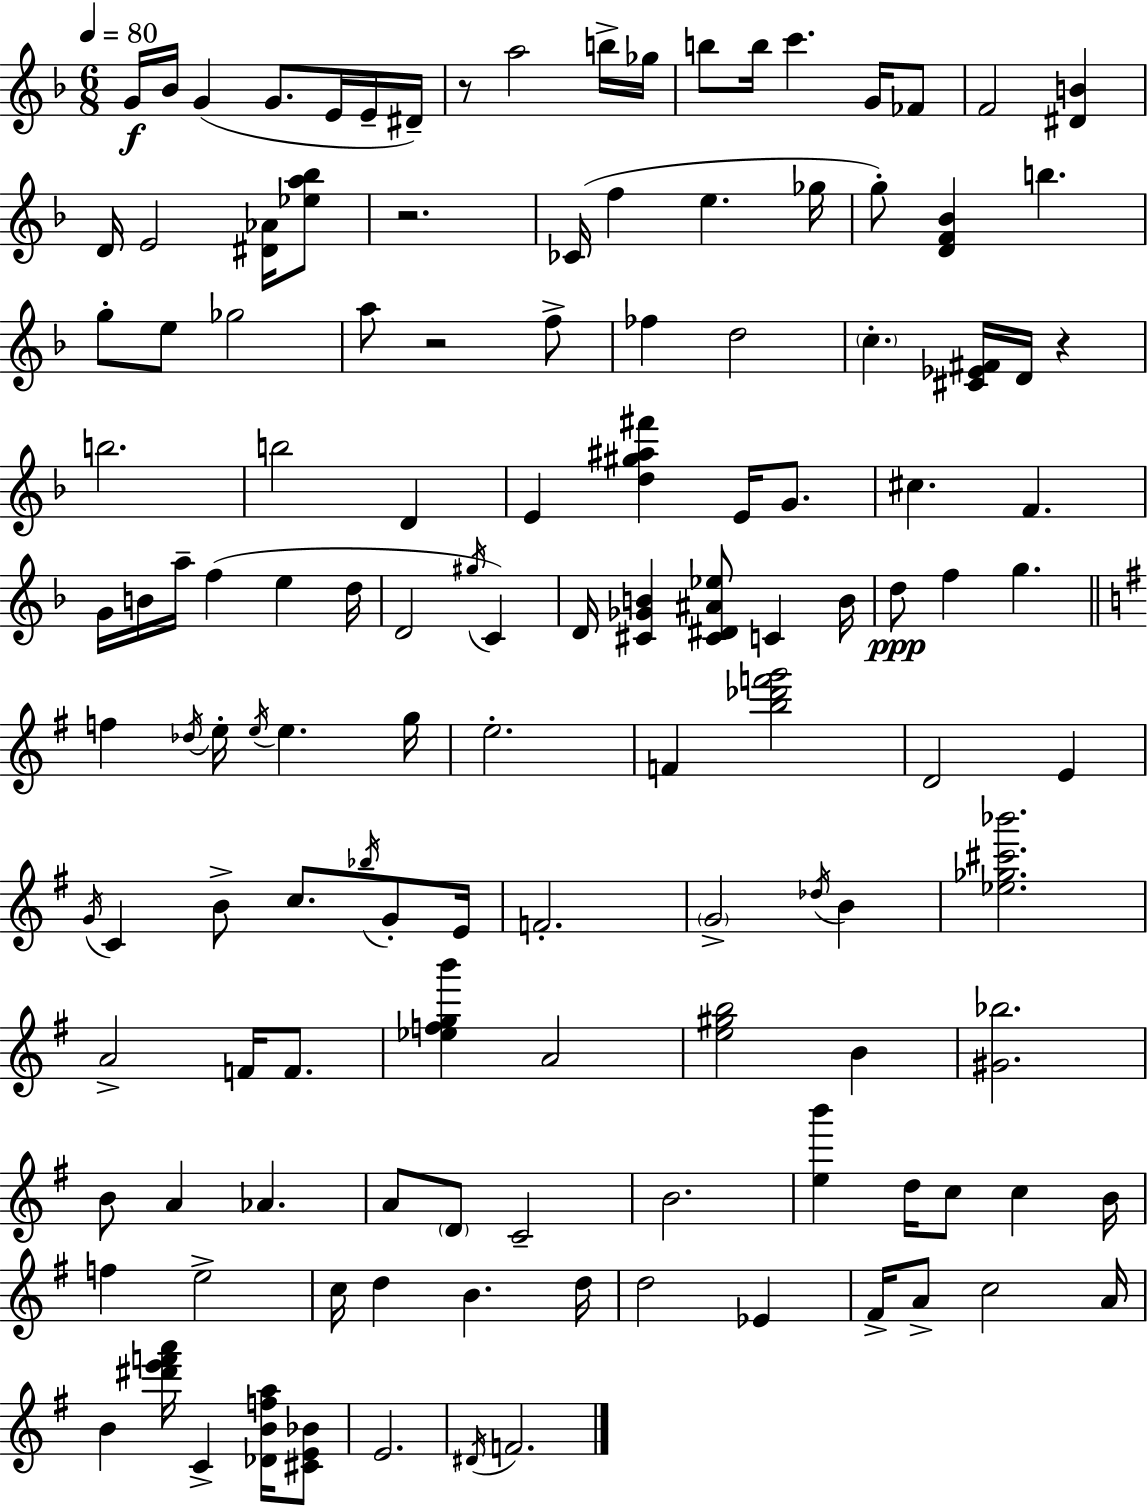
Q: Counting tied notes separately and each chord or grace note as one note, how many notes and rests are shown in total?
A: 131